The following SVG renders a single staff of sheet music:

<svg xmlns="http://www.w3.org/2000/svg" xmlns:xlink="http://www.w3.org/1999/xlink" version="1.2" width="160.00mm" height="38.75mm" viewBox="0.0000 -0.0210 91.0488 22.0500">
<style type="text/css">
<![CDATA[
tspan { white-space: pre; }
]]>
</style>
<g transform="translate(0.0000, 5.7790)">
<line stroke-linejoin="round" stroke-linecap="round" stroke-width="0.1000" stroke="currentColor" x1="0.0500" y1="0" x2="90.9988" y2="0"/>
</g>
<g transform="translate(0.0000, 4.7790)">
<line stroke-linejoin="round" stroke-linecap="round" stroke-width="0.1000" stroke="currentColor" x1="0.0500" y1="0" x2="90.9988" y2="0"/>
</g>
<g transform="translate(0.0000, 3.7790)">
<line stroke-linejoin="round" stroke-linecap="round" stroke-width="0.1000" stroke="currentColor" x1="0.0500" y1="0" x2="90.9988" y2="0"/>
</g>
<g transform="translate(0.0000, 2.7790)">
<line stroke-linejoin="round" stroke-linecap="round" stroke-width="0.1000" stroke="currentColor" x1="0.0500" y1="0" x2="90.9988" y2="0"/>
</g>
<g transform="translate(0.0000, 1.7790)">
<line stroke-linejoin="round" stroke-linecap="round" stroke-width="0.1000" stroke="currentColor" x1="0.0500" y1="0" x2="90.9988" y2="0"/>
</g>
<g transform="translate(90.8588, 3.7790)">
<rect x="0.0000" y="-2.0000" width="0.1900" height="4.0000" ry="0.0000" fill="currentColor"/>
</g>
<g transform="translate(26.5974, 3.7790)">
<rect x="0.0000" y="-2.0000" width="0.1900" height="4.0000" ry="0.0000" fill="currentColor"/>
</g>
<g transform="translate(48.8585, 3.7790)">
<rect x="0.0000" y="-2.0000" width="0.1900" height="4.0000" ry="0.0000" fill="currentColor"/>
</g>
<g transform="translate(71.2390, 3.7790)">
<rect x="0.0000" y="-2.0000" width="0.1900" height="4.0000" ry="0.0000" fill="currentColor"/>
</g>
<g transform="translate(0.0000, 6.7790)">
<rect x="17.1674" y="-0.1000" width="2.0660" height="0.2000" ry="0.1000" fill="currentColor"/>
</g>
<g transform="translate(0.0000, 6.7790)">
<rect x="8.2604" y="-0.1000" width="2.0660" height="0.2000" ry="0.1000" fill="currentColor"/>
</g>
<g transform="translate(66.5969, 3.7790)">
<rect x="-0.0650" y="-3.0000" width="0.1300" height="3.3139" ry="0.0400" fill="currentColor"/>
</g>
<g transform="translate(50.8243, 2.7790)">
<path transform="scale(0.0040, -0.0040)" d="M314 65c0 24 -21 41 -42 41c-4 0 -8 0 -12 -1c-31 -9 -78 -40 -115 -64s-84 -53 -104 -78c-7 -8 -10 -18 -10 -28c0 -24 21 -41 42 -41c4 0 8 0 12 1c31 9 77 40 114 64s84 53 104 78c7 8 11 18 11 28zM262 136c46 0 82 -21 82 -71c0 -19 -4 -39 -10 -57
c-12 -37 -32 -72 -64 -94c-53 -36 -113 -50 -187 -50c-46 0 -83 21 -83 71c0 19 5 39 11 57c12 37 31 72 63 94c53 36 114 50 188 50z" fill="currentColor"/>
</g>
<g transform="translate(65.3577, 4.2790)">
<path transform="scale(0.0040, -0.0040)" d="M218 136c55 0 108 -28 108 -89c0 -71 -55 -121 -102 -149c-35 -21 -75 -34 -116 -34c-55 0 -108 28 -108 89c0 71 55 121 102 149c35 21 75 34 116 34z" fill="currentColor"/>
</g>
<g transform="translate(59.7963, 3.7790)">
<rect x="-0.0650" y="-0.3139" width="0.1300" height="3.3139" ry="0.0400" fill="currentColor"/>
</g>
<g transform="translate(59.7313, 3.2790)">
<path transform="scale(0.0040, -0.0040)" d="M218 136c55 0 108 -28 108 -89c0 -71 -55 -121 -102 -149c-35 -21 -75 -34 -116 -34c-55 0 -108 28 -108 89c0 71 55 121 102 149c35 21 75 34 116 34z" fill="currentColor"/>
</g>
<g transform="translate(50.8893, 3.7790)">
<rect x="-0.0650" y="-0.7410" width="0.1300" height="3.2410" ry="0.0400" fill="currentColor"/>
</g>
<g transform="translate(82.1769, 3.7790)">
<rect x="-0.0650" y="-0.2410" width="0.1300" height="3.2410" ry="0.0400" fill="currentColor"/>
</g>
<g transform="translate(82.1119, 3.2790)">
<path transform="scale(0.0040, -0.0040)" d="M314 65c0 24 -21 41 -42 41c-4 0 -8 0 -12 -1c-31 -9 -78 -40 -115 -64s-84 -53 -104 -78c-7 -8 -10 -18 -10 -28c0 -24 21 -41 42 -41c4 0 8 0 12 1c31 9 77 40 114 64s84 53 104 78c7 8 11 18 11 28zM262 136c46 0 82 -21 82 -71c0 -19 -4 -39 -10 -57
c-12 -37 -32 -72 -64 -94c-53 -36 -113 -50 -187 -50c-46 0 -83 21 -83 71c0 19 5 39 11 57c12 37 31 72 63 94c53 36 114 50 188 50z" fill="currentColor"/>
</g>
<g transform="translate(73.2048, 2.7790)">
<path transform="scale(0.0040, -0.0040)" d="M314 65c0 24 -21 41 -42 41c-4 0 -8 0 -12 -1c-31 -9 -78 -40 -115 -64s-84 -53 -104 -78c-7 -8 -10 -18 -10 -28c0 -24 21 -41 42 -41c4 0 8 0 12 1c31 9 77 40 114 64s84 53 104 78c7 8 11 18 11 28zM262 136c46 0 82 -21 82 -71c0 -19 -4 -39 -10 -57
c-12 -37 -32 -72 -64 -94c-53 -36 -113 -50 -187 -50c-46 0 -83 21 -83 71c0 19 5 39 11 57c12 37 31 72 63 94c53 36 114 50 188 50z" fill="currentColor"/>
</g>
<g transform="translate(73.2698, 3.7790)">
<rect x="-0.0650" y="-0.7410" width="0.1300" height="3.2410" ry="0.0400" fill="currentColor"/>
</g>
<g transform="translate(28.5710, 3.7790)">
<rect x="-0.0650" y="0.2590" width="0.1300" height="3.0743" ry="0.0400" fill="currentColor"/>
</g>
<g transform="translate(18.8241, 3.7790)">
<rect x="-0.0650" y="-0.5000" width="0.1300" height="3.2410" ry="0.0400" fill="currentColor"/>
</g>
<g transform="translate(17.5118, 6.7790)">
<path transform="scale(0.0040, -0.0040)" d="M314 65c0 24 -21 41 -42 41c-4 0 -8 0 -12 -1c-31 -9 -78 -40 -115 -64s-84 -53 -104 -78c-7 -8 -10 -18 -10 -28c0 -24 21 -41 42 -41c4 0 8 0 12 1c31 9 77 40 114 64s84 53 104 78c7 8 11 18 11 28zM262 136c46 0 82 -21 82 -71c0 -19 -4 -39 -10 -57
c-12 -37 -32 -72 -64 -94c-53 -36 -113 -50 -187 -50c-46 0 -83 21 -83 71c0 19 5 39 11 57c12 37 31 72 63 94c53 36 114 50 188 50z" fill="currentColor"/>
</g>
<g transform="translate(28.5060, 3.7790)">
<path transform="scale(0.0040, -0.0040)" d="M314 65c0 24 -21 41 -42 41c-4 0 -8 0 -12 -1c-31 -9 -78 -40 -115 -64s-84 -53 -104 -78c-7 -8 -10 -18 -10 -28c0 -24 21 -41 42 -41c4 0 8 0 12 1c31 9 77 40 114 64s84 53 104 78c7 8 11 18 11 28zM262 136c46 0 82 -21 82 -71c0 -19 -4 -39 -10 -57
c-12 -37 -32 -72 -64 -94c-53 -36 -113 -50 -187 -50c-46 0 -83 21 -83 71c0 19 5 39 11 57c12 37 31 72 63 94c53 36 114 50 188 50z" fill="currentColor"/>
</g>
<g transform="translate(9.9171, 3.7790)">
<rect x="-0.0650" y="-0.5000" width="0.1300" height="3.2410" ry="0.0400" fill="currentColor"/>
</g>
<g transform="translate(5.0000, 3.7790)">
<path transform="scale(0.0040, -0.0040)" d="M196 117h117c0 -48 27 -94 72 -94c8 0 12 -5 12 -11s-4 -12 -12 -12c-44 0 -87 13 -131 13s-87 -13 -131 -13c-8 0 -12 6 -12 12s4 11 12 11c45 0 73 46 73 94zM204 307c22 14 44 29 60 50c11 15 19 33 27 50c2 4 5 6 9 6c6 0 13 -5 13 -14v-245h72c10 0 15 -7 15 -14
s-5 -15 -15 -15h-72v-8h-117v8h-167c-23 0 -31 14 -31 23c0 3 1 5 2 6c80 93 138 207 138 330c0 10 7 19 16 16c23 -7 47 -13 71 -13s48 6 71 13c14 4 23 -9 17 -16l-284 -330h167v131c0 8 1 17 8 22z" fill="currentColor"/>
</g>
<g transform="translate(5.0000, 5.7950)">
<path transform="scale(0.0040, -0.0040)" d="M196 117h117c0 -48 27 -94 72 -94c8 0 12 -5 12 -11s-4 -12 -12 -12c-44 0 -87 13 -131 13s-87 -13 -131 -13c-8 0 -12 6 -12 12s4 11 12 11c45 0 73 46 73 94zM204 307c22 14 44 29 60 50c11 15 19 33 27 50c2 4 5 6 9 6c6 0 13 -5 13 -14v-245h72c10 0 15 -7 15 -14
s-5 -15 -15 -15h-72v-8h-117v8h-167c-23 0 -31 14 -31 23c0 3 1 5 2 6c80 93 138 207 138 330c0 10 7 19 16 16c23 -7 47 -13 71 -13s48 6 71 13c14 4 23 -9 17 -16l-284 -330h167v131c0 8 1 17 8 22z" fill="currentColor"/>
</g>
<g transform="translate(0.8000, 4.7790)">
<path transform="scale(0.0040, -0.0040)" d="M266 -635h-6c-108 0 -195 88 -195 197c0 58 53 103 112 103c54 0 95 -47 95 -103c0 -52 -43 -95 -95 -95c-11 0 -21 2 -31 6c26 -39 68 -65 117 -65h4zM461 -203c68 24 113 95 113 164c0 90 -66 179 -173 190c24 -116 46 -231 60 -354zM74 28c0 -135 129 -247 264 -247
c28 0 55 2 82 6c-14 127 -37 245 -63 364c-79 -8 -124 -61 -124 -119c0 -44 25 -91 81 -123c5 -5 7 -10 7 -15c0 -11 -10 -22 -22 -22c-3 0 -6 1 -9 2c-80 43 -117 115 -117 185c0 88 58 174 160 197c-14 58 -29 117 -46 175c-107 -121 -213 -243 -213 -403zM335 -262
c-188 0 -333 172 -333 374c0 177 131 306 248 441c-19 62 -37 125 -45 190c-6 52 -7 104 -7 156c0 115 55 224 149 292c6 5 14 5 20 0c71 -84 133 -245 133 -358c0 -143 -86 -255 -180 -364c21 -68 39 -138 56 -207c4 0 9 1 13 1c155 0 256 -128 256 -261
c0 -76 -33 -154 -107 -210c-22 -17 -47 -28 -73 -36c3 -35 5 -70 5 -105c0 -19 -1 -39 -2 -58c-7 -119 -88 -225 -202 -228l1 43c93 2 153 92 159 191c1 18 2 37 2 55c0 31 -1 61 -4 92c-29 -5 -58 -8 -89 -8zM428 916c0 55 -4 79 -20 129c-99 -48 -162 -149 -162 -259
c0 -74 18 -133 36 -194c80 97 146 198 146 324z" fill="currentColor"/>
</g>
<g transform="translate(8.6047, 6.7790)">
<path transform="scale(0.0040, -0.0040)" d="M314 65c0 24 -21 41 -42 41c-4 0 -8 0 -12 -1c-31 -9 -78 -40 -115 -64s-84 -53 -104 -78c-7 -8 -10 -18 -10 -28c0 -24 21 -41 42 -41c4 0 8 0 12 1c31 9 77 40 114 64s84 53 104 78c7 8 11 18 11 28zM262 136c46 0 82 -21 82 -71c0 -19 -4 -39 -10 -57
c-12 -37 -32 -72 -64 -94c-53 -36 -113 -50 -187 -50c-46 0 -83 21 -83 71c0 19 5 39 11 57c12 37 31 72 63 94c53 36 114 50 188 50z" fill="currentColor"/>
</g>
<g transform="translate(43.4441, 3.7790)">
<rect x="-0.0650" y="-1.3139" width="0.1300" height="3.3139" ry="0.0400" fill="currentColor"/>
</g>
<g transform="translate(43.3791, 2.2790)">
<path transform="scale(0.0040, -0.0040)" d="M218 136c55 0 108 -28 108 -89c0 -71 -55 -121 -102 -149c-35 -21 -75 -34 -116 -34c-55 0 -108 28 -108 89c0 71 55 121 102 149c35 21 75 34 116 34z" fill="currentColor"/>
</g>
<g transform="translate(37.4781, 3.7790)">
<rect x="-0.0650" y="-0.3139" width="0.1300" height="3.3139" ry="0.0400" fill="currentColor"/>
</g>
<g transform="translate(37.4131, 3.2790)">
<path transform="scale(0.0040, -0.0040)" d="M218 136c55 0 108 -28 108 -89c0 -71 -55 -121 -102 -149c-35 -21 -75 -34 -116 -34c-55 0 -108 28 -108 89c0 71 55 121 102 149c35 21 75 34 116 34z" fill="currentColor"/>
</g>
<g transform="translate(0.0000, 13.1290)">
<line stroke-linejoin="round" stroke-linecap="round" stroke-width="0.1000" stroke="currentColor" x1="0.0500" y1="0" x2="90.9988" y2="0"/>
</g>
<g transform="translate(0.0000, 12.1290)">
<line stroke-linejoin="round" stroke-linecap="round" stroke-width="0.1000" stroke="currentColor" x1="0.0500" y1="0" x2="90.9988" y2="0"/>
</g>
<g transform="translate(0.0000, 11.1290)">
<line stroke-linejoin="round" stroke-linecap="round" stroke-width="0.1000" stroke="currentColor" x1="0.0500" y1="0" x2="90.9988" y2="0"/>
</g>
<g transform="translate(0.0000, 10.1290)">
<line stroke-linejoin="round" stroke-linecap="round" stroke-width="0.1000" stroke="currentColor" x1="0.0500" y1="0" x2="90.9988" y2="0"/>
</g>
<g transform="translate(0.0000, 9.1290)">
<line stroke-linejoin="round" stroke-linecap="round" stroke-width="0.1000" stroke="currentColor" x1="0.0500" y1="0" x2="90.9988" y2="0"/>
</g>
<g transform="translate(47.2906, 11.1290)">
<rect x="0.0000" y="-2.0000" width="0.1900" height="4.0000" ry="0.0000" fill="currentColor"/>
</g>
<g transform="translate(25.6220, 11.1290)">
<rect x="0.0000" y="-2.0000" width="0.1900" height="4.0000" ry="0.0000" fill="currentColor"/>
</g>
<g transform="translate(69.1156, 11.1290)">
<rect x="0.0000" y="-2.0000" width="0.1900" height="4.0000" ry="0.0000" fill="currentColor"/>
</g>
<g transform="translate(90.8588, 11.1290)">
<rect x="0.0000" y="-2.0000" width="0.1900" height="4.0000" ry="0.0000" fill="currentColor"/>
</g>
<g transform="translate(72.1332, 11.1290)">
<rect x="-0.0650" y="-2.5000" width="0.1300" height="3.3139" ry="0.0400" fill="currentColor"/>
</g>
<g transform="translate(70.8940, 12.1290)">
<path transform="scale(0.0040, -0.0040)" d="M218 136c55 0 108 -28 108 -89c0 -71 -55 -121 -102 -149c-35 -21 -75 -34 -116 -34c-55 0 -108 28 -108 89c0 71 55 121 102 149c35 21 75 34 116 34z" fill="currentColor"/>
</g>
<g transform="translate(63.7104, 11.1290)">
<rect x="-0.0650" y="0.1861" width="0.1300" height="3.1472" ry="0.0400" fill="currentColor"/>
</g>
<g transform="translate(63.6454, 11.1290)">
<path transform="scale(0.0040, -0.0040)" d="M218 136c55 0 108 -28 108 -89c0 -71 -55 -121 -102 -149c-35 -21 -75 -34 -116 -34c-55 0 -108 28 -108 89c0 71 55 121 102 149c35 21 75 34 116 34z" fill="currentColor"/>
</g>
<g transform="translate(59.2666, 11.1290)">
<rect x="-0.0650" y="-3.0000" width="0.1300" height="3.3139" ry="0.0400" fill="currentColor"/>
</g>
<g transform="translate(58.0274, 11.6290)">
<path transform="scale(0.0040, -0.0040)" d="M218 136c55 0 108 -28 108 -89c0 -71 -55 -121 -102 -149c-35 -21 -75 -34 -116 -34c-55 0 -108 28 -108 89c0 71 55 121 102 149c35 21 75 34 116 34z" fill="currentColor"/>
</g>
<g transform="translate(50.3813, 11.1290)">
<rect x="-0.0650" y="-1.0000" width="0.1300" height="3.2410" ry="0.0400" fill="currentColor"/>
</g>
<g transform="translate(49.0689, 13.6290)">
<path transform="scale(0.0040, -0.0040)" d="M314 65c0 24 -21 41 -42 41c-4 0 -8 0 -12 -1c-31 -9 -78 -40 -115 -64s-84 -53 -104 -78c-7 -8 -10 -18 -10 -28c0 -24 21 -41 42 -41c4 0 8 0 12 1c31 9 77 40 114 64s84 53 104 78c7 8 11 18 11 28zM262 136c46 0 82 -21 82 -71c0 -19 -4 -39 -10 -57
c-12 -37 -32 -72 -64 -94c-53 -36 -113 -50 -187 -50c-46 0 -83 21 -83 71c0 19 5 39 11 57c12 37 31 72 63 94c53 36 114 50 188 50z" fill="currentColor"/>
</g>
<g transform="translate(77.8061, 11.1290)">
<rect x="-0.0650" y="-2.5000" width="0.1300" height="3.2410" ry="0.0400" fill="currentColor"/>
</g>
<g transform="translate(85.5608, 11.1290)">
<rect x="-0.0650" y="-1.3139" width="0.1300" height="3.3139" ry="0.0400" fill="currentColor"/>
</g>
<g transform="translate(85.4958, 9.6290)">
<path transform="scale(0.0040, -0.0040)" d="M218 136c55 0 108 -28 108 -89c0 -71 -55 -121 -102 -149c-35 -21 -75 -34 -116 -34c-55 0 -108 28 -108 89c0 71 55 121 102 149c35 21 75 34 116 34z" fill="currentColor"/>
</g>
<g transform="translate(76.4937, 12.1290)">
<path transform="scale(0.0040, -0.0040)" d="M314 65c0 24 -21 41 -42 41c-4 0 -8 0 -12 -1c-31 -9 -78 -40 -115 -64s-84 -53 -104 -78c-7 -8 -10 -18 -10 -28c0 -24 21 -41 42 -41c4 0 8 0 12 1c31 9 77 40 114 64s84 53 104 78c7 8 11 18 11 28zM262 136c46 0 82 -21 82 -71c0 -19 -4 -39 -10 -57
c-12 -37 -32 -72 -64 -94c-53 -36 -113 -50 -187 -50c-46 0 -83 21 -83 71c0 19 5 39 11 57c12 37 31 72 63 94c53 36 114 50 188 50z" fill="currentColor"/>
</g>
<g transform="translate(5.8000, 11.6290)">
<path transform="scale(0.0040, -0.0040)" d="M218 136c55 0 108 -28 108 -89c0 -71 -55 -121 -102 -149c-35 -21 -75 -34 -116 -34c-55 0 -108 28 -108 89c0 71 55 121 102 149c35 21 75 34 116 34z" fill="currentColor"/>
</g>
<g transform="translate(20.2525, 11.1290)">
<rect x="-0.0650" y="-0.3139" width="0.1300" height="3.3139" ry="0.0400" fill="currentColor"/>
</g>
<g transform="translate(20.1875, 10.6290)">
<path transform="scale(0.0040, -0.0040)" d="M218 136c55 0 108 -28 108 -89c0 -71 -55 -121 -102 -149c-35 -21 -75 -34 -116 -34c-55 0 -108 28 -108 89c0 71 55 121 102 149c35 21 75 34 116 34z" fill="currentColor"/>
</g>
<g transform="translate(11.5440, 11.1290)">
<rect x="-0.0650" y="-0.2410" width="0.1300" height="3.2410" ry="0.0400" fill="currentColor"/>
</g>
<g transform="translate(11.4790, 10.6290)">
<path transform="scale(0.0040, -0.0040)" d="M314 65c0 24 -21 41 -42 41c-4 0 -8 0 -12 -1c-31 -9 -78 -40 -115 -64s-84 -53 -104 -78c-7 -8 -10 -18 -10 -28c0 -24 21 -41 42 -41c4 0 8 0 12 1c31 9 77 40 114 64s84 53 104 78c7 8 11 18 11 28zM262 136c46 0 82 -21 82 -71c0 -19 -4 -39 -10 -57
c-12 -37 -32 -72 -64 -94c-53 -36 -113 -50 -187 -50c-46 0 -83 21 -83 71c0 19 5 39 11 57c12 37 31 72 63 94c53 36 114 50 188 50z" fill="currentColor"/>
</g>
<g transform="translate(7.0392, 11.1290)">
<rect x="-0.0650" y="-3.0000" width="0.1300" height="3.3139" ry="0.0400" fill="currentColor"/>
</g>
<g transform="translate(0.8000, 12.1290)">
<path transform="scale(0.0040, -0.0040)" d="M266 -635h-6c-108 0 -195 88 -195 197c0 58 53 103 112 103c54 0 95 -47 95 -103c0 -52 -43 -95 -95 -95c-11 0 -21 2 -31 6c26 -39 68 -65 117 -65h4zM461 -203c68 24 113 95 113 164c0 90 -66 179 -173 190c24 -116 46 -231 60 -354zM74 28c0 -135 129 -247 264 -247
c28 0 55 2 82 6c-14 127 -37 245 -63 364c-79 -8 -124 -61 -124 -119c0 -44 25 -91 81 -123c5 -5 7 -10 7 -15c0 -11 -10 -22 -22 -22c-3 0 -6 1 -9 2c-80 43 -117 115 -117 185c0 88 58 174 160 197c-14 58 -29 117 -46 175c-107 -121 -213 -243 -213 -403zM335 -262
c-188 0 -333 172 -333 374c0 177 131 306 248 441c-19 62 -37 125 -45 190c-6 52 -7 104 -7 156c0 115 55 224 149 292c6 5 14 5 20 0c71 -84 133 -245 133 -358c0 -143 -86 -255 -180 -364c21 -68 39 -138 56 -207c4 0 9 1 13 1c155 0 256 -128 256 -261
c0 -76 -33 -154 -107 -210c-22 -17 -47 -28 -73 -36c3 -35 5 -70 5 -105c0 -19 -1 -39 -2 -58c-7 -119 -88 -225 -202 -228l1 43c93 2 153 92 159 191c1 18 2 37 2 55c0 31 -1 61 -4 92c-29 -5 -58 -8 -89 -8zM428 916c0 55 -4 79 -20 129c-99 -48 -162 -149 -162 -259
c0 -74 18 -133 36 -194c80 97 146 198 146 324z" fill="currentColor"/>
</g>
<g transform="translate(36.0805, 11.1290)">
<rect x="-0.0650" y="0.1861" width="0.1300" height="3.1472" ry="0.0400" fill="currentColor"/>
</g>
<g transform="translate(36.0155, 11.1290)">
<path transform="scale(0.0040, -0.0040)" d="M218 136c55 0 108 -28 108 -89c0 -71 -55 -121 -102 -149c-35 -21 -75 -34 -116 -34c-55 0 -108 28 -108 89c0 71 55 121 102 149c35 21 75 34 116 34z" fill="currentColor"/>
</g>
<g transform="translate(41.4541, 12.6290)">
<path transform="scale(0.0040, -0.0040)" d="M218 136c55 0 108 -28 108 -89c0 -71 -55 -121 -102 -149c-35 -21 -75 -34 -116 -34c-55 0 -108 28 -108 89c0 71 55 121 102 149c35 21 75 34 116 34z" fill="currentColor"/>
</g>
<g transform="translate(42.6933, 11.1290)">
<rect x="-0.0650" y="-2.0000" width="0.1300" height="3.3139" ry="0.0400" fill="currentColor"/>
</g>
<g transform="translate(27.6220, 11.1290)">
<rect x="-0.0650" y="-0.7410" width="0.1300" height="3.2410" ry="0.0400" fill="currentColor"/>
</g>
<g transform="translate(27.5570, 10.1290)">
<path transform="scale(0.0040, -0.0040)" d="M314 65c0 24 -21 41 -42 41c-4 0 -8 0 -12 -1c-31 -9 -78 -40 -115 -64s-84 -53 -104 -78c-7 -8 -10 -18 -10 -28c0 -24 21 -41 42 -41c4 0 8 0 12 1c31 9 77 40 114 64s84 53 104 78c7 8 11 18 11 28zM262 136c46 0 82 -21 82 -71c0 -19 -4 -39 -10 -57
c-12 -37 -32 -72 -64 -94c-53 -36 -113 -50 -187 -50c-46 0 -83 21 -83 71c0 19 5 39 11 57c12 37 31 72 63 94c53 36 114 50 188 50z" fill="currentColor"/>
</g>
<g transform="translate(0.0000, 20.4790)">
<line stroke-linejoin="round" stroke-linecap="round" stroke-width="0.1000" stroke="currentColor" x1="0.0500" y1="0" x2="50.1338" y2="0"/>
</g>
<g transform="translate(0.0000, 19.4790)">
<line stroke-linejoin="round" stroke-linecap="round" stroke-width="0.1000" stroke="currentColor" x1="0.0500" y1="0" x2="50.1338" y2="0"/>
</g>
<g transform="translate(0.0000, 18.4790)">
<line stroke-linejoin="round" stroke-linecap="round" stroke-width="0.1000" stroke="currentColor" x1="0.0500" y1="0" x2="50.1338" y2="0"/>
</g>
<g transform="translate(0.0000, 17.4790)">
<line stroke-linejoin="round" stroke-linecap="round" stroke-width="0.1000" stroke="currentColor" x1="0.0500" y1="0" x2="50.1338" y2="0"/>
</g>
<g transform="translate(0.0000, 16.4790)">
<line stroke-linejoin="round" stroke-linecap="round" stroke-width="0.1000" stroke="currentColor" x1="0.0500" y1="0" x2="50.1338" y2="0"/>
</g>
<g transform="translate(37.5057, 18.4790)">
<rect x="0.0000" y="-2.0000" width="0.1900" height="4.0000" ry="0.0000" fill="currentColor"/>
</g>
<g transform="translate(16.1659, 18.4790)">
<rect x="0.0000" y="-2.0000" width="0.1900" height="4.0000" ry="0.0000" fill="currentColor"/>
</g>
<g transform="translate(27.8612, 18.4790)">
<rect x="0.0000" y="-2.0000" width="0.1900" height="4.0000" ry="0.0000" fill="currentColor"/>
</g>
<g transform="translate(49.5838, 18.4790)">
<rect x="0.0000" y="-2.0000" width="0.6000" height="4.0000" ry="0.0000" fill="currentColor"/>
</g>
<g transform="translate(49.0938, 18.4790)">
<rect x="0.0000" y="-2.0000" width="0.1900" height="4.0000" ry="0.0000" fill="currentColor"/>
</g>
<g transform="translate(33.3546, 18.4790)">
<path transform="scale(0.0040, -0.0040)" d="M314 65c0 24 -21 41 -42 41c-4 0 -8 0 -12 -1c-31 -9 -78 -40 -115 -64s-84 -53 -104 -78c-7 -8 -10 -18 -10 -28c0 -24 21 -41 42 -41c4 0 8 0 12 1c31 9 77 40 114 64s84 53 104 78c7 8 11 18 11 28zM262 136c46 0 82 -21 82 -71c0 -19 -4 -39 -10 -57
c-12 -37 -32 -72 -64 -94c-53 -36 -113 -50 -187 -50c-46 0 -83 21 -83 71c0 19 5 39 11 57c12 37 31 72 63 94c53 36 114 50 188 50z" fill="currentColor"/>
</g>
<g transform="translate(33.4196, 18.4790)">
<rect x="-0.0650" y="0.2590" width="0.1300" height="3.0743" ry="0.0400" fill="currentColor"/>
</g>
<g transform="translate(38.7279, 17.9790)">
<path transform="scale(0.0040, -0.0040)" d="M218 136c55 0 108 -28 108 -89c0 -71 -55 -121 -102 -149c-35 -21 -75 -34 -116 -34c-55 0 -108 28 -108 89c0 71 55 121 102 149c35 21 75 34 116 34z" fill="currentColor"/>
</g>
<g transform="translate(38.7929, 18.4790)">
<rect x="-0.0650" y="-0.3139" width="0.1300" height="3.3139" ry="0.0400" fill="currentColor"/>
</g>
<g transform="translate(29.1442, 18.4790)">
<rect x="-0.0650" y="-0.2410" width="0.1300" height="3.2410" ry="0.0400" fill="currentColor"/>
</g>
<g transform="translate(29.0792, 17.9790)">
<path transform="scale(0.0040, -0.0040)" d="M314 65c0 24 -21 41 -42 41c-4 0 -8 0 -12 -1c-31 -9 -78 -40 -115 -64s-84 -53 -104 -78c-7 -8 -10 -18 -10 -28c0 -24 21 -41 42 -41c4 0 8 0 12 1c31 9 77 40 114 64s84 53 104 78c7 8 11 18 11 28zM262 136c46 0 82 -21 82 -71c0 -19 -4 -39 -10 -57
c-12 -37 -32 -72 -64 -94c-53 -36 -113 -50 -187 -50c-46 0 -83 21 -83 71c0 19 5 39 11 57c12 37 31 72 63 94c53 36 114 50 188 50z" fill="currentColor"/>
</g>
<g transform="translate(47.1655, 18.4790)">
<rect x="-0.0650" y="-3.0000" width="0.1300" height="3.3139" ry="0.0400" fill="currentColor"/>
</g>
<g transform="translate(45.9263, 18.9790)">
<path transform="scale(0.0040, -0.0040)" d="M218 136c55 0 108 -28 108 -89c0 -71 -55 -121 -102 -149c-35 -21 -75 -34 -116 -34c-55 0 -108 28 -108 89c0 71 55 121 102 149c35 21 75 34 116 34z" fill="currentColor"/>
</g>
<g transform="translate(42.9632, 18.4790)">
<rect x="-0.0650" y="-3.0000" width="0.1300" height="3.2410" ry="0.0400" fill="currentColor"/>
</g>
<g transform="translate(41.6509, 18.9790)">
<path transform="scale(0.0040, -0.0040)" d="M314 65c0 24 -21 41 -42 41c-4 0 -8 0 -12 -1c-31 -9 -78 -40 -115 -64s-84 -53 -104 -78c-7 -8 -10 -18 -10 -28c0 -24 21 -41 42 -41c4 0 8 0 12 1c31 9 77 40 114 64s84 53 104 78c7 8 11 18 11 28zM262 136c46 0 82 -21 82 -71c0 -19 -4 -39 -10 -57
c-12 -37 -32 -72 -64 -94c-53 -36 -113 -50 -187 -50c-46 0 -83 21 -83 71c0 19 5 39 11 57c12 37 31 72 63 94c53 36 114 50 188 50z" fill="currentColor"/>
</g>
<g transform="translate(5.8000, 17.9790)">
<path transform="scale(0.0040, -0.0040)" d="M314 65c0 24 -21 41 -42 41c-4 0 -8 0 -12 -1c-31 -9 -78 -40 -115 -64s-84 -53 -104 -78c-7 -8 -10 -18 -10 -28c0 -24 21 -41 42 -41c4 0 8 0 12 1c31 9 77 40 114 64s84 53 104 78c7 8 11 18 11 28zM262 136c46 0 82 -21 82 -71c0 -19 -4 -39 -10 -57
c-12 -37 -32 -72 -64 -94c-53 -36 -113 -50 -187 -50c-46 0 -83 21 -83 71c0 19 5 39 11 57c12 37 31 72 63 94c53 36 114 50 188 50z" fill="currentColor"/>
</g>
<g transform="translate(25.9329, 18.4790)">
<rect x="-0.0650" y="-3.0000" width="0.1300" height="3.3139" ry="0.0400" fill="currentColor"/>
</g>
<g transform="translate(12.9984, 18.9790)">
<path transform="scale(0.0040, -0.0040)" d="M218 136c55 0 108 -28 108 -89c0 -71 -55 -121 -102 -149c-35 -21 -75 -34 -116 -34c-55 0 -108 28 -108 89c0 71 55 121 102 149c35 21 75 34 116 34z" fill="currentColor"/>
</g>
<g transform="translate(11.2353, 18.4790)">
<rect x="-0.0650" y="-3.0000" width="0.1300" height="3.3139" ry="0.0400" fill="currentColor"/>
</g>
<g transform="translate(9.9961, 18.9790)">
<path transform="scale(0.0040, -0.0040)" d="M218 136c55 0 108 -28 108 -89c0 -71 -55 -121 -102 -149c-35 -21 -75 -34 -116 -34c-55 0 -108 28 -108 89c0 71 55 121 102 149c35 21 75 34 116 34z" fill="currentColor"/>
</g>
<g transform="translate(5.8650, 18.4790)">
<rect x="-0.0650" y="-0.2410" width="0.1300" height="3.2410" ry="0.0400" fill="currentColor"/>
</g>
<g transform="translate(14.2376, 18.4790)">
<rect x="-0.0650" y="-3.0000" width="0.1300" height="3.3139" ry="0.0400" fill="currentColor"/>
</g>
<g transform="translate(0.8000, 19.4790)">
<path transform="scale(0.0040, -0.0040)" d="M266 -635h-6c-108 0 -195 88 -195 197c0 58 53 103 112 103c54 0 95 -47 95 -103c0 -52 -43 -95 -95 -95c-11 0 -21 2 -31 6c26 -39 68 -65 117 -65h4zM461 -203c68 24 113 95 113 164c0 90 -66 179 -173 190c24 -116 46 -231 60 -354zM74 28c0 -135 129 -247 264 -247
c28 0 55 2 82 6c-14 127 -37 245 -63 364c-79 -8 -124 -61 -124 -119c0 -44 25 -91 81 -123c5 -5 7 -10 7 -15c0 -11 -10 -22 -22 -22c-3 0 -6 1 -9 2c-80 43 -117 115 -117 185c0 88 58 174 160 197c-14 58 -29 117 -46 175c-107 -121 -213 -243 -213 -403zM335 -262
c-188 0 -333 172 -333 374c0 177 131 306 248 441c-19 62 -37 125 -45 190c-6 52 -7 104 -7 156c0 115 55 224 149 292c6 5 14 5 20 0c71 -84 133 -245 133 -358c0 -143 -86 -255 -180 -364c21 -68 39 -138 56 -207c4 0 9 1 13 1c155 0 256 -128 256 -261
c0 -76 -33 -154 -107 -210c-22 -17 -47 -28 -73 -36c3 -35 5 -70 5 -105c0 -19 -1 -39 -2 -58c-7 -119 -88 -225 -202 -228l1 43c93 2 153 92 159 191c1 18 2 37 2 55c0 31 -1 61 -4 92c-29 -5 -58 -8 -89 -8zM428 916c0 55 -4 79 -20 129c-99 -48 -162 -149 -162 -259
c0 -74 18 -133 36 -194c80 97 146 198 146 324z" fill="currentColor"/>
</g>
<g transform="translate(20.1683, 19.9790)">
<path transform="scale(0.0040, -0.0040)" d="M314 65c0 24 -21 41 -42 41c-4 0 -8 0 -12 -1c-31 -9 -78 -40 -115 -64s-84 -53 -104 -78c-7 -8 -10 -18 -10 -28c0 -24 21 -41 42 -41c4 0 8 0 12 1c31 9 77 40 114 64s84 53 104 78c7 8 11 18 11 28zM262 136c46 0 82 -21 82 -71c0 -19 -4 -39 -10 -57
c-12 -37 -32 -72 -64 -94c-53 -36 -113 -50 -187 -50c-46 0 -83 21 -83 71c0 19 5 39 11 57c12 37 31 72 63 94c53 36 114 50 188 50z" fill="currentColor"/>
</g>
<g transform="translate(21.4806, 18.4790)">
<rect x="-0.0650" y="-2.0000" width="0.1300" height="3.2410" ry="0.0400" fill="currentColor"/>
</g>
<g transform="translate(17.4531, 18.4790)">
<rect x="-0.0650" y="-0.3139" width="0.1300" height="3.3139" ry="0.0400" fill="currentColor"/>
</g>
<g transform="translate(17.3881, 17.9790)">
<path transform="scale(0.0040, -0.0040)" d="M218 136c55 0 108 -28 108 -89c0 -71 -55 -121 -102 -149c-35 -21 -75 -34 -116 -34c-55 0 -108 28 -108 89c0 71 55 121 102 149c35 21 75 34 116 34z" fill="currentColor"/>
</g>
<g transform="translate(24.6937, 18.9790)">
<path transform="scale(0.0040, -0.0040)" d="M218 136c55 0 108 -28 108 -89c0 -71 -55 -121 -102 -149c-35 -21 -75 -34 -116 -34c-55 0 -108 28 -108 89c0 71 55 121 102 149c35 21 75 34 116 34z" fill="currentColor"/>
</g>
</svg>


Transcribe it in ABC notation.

X:1
T:
M:4/4
L:1/8
K:C
C4 C4 | B4 c2 e2 | d4 c2 A2 | d4 c4 |
A2 c4 c2 | d4 B2 F2 | D4 A2 B2 | G2 G4 e2 |
c4 A2 A2 | c2 F4 A2 | c4 B4 | c2 A4 A2 |]